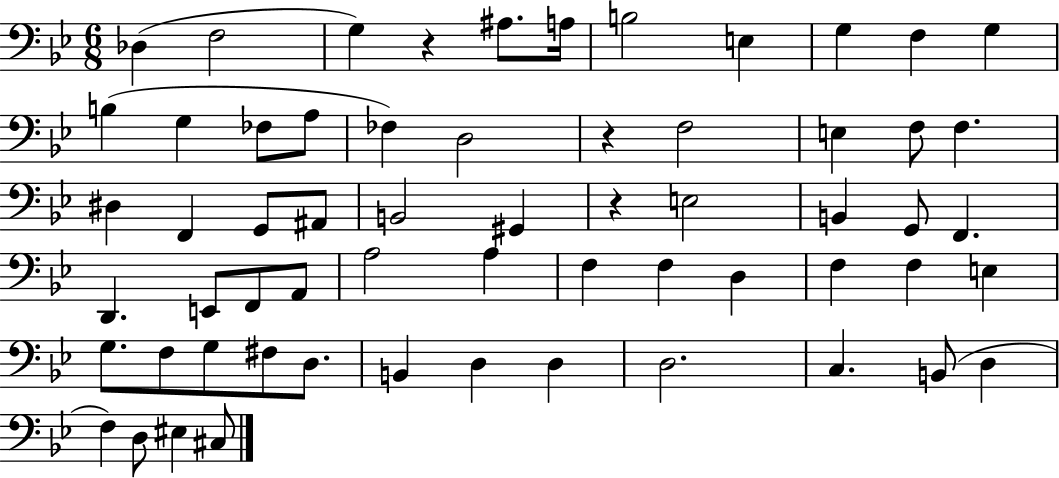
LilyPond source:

{
  \clef bass
  \numericTimeSignature
  \time 6/8
  \key bes \major
  des4( f2 | g4) r4 ais8. a16 | b2 e4 | g4 f4 g4 | \break b4( g4 fes8 a8 | fes4) d2 | r4 f2 | e4 f8 f4. | \break dis4 f,4 g,8 ais,8 | b,2 gis,4 | r4 e2 | b,4 g,8 f,4. | \break d,4. e,8 f,8 a,8 | a2 a4 | f4 f4 d4 | f4 f4 e4 | \break g8. f8 g8 fis8 d8. | b,4 d4 d4 | d2. | c4. b,8( d4 | \break f4) d8 eis4 cis8 | \bar "|."
}